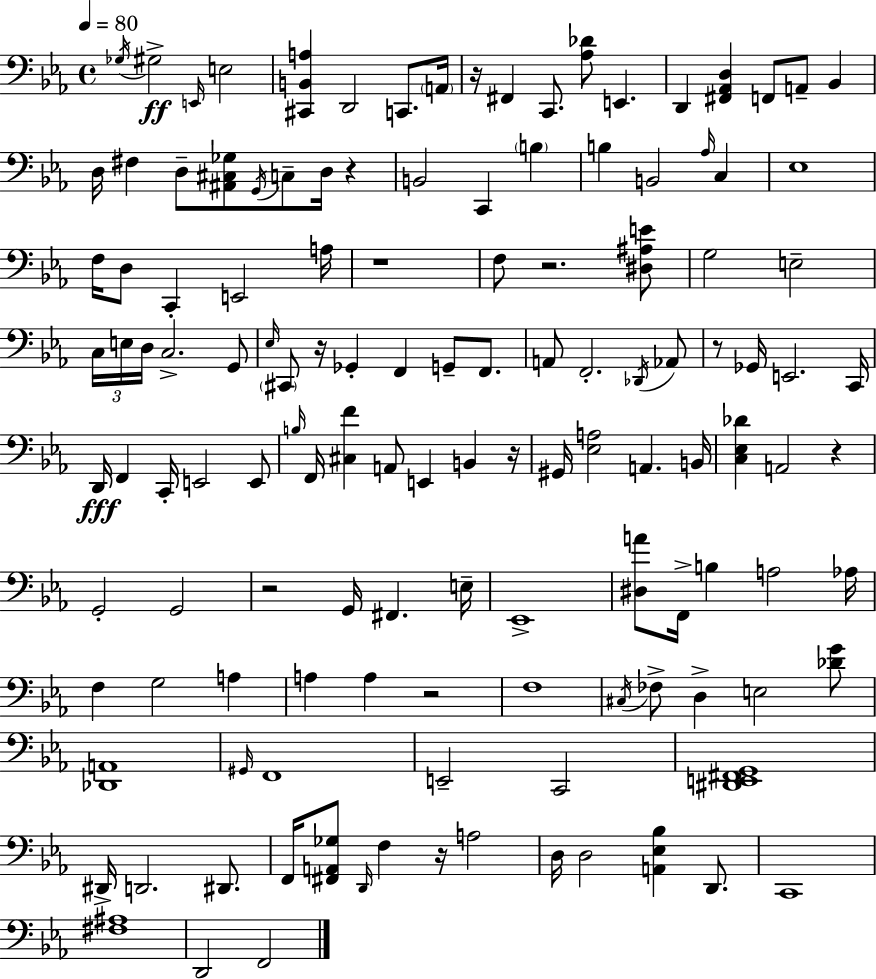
{Gb3/s} G#3/h {E2/s} E3/h [C#2,B2,A3]/q D2/h C2/e. A2/s R/s F#2/q C2/e. [Ab3,Db4]/e E2/q. D2/q [F#2,Ab2,D3]/q F2/e A2/e Bb2/q D3/s F#3/q D3/e [A#2,C#3,Gb3]/e {G2/s} C3/e D3/s R/q B2/h C2/q B3/q B3/q B2/h {Ab3/s} C3/q Eb3/w F3/s D3/e C2/q E2/h A3/s R/w F3/e R/h. [D#3,A#3,E4]/e G3/h E3/h 3(C3/s E3/s D3/s) C3/h. G2/e {Eb3/s} C#2/e R/s Gb2/q F2/q G2/e F2/e. A2/e F2/h. {Db2/s} Ab2/e R/e Gb2/s E2/h. C2/s D2/s F2/q C2/s E2/h E2/e {B3/s} F2/s [C#3,F4]/q A2/e E2/q B2/q R/s G#2/s [Eb3,A3]/h A2/q. B2/s [C3,Eb3,Db4]/q A2/h R/q G2/h G2/h R/h G2/s F#2/q. E3/s Eb2/w [D#3,A4]/e F2/s B3/q A3/h Ab3/s F3/q G3/h A3/q A3/q A3/q R/h F3/w {C#3/s} Fb3/e D3/q E3/h [Db4,G4]/e [Db2,A2]/w {G#2/s} F2/w E2/h C2/h [D#2,E2,F#2,G2]/w D#2/s D2/h. D#2/e. F2/s [F#2,A2,Gb3]/e {D2/s} F3/q R/s A3/h D3/s D3/h [A2,Eb3,Bb3]/q D2/e. C2/w [F#3,A#3]/w D2/h F2/h